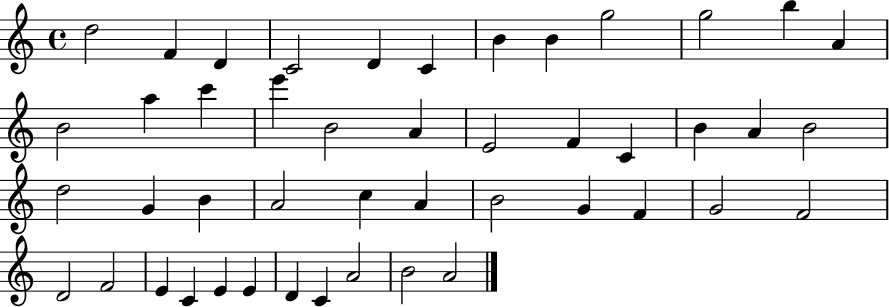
X:1
T:
M:C
L:1/8
K:C
d4 F2 D2 | C4 D2 C2 | B2 B2 g4 | g4 b2 A2 |
B4 a2 c'2 | e'2 B4 A2 | E4 F2 C2 | B2 A2 B4 |
d4 G2 B2 | A4 c2 A2 | B4 G2 F2 | G4 F4 |
D4 F4 | E2 C2 E2 E2 | D2 C2 A4 | B4 A4 |]